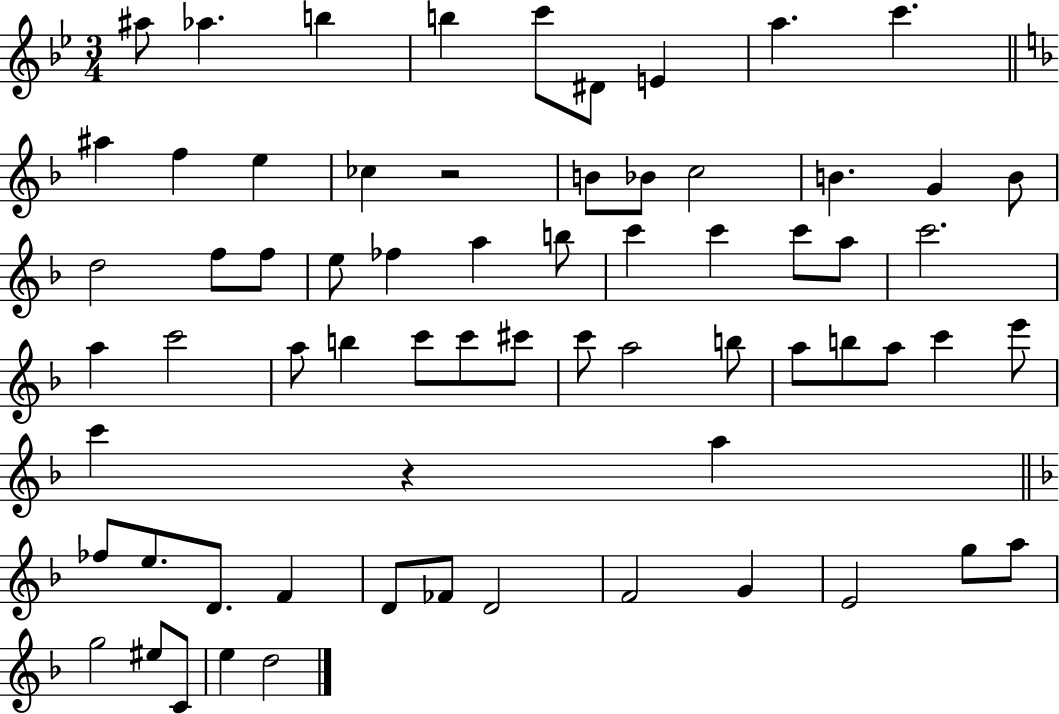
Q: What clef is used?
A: treble